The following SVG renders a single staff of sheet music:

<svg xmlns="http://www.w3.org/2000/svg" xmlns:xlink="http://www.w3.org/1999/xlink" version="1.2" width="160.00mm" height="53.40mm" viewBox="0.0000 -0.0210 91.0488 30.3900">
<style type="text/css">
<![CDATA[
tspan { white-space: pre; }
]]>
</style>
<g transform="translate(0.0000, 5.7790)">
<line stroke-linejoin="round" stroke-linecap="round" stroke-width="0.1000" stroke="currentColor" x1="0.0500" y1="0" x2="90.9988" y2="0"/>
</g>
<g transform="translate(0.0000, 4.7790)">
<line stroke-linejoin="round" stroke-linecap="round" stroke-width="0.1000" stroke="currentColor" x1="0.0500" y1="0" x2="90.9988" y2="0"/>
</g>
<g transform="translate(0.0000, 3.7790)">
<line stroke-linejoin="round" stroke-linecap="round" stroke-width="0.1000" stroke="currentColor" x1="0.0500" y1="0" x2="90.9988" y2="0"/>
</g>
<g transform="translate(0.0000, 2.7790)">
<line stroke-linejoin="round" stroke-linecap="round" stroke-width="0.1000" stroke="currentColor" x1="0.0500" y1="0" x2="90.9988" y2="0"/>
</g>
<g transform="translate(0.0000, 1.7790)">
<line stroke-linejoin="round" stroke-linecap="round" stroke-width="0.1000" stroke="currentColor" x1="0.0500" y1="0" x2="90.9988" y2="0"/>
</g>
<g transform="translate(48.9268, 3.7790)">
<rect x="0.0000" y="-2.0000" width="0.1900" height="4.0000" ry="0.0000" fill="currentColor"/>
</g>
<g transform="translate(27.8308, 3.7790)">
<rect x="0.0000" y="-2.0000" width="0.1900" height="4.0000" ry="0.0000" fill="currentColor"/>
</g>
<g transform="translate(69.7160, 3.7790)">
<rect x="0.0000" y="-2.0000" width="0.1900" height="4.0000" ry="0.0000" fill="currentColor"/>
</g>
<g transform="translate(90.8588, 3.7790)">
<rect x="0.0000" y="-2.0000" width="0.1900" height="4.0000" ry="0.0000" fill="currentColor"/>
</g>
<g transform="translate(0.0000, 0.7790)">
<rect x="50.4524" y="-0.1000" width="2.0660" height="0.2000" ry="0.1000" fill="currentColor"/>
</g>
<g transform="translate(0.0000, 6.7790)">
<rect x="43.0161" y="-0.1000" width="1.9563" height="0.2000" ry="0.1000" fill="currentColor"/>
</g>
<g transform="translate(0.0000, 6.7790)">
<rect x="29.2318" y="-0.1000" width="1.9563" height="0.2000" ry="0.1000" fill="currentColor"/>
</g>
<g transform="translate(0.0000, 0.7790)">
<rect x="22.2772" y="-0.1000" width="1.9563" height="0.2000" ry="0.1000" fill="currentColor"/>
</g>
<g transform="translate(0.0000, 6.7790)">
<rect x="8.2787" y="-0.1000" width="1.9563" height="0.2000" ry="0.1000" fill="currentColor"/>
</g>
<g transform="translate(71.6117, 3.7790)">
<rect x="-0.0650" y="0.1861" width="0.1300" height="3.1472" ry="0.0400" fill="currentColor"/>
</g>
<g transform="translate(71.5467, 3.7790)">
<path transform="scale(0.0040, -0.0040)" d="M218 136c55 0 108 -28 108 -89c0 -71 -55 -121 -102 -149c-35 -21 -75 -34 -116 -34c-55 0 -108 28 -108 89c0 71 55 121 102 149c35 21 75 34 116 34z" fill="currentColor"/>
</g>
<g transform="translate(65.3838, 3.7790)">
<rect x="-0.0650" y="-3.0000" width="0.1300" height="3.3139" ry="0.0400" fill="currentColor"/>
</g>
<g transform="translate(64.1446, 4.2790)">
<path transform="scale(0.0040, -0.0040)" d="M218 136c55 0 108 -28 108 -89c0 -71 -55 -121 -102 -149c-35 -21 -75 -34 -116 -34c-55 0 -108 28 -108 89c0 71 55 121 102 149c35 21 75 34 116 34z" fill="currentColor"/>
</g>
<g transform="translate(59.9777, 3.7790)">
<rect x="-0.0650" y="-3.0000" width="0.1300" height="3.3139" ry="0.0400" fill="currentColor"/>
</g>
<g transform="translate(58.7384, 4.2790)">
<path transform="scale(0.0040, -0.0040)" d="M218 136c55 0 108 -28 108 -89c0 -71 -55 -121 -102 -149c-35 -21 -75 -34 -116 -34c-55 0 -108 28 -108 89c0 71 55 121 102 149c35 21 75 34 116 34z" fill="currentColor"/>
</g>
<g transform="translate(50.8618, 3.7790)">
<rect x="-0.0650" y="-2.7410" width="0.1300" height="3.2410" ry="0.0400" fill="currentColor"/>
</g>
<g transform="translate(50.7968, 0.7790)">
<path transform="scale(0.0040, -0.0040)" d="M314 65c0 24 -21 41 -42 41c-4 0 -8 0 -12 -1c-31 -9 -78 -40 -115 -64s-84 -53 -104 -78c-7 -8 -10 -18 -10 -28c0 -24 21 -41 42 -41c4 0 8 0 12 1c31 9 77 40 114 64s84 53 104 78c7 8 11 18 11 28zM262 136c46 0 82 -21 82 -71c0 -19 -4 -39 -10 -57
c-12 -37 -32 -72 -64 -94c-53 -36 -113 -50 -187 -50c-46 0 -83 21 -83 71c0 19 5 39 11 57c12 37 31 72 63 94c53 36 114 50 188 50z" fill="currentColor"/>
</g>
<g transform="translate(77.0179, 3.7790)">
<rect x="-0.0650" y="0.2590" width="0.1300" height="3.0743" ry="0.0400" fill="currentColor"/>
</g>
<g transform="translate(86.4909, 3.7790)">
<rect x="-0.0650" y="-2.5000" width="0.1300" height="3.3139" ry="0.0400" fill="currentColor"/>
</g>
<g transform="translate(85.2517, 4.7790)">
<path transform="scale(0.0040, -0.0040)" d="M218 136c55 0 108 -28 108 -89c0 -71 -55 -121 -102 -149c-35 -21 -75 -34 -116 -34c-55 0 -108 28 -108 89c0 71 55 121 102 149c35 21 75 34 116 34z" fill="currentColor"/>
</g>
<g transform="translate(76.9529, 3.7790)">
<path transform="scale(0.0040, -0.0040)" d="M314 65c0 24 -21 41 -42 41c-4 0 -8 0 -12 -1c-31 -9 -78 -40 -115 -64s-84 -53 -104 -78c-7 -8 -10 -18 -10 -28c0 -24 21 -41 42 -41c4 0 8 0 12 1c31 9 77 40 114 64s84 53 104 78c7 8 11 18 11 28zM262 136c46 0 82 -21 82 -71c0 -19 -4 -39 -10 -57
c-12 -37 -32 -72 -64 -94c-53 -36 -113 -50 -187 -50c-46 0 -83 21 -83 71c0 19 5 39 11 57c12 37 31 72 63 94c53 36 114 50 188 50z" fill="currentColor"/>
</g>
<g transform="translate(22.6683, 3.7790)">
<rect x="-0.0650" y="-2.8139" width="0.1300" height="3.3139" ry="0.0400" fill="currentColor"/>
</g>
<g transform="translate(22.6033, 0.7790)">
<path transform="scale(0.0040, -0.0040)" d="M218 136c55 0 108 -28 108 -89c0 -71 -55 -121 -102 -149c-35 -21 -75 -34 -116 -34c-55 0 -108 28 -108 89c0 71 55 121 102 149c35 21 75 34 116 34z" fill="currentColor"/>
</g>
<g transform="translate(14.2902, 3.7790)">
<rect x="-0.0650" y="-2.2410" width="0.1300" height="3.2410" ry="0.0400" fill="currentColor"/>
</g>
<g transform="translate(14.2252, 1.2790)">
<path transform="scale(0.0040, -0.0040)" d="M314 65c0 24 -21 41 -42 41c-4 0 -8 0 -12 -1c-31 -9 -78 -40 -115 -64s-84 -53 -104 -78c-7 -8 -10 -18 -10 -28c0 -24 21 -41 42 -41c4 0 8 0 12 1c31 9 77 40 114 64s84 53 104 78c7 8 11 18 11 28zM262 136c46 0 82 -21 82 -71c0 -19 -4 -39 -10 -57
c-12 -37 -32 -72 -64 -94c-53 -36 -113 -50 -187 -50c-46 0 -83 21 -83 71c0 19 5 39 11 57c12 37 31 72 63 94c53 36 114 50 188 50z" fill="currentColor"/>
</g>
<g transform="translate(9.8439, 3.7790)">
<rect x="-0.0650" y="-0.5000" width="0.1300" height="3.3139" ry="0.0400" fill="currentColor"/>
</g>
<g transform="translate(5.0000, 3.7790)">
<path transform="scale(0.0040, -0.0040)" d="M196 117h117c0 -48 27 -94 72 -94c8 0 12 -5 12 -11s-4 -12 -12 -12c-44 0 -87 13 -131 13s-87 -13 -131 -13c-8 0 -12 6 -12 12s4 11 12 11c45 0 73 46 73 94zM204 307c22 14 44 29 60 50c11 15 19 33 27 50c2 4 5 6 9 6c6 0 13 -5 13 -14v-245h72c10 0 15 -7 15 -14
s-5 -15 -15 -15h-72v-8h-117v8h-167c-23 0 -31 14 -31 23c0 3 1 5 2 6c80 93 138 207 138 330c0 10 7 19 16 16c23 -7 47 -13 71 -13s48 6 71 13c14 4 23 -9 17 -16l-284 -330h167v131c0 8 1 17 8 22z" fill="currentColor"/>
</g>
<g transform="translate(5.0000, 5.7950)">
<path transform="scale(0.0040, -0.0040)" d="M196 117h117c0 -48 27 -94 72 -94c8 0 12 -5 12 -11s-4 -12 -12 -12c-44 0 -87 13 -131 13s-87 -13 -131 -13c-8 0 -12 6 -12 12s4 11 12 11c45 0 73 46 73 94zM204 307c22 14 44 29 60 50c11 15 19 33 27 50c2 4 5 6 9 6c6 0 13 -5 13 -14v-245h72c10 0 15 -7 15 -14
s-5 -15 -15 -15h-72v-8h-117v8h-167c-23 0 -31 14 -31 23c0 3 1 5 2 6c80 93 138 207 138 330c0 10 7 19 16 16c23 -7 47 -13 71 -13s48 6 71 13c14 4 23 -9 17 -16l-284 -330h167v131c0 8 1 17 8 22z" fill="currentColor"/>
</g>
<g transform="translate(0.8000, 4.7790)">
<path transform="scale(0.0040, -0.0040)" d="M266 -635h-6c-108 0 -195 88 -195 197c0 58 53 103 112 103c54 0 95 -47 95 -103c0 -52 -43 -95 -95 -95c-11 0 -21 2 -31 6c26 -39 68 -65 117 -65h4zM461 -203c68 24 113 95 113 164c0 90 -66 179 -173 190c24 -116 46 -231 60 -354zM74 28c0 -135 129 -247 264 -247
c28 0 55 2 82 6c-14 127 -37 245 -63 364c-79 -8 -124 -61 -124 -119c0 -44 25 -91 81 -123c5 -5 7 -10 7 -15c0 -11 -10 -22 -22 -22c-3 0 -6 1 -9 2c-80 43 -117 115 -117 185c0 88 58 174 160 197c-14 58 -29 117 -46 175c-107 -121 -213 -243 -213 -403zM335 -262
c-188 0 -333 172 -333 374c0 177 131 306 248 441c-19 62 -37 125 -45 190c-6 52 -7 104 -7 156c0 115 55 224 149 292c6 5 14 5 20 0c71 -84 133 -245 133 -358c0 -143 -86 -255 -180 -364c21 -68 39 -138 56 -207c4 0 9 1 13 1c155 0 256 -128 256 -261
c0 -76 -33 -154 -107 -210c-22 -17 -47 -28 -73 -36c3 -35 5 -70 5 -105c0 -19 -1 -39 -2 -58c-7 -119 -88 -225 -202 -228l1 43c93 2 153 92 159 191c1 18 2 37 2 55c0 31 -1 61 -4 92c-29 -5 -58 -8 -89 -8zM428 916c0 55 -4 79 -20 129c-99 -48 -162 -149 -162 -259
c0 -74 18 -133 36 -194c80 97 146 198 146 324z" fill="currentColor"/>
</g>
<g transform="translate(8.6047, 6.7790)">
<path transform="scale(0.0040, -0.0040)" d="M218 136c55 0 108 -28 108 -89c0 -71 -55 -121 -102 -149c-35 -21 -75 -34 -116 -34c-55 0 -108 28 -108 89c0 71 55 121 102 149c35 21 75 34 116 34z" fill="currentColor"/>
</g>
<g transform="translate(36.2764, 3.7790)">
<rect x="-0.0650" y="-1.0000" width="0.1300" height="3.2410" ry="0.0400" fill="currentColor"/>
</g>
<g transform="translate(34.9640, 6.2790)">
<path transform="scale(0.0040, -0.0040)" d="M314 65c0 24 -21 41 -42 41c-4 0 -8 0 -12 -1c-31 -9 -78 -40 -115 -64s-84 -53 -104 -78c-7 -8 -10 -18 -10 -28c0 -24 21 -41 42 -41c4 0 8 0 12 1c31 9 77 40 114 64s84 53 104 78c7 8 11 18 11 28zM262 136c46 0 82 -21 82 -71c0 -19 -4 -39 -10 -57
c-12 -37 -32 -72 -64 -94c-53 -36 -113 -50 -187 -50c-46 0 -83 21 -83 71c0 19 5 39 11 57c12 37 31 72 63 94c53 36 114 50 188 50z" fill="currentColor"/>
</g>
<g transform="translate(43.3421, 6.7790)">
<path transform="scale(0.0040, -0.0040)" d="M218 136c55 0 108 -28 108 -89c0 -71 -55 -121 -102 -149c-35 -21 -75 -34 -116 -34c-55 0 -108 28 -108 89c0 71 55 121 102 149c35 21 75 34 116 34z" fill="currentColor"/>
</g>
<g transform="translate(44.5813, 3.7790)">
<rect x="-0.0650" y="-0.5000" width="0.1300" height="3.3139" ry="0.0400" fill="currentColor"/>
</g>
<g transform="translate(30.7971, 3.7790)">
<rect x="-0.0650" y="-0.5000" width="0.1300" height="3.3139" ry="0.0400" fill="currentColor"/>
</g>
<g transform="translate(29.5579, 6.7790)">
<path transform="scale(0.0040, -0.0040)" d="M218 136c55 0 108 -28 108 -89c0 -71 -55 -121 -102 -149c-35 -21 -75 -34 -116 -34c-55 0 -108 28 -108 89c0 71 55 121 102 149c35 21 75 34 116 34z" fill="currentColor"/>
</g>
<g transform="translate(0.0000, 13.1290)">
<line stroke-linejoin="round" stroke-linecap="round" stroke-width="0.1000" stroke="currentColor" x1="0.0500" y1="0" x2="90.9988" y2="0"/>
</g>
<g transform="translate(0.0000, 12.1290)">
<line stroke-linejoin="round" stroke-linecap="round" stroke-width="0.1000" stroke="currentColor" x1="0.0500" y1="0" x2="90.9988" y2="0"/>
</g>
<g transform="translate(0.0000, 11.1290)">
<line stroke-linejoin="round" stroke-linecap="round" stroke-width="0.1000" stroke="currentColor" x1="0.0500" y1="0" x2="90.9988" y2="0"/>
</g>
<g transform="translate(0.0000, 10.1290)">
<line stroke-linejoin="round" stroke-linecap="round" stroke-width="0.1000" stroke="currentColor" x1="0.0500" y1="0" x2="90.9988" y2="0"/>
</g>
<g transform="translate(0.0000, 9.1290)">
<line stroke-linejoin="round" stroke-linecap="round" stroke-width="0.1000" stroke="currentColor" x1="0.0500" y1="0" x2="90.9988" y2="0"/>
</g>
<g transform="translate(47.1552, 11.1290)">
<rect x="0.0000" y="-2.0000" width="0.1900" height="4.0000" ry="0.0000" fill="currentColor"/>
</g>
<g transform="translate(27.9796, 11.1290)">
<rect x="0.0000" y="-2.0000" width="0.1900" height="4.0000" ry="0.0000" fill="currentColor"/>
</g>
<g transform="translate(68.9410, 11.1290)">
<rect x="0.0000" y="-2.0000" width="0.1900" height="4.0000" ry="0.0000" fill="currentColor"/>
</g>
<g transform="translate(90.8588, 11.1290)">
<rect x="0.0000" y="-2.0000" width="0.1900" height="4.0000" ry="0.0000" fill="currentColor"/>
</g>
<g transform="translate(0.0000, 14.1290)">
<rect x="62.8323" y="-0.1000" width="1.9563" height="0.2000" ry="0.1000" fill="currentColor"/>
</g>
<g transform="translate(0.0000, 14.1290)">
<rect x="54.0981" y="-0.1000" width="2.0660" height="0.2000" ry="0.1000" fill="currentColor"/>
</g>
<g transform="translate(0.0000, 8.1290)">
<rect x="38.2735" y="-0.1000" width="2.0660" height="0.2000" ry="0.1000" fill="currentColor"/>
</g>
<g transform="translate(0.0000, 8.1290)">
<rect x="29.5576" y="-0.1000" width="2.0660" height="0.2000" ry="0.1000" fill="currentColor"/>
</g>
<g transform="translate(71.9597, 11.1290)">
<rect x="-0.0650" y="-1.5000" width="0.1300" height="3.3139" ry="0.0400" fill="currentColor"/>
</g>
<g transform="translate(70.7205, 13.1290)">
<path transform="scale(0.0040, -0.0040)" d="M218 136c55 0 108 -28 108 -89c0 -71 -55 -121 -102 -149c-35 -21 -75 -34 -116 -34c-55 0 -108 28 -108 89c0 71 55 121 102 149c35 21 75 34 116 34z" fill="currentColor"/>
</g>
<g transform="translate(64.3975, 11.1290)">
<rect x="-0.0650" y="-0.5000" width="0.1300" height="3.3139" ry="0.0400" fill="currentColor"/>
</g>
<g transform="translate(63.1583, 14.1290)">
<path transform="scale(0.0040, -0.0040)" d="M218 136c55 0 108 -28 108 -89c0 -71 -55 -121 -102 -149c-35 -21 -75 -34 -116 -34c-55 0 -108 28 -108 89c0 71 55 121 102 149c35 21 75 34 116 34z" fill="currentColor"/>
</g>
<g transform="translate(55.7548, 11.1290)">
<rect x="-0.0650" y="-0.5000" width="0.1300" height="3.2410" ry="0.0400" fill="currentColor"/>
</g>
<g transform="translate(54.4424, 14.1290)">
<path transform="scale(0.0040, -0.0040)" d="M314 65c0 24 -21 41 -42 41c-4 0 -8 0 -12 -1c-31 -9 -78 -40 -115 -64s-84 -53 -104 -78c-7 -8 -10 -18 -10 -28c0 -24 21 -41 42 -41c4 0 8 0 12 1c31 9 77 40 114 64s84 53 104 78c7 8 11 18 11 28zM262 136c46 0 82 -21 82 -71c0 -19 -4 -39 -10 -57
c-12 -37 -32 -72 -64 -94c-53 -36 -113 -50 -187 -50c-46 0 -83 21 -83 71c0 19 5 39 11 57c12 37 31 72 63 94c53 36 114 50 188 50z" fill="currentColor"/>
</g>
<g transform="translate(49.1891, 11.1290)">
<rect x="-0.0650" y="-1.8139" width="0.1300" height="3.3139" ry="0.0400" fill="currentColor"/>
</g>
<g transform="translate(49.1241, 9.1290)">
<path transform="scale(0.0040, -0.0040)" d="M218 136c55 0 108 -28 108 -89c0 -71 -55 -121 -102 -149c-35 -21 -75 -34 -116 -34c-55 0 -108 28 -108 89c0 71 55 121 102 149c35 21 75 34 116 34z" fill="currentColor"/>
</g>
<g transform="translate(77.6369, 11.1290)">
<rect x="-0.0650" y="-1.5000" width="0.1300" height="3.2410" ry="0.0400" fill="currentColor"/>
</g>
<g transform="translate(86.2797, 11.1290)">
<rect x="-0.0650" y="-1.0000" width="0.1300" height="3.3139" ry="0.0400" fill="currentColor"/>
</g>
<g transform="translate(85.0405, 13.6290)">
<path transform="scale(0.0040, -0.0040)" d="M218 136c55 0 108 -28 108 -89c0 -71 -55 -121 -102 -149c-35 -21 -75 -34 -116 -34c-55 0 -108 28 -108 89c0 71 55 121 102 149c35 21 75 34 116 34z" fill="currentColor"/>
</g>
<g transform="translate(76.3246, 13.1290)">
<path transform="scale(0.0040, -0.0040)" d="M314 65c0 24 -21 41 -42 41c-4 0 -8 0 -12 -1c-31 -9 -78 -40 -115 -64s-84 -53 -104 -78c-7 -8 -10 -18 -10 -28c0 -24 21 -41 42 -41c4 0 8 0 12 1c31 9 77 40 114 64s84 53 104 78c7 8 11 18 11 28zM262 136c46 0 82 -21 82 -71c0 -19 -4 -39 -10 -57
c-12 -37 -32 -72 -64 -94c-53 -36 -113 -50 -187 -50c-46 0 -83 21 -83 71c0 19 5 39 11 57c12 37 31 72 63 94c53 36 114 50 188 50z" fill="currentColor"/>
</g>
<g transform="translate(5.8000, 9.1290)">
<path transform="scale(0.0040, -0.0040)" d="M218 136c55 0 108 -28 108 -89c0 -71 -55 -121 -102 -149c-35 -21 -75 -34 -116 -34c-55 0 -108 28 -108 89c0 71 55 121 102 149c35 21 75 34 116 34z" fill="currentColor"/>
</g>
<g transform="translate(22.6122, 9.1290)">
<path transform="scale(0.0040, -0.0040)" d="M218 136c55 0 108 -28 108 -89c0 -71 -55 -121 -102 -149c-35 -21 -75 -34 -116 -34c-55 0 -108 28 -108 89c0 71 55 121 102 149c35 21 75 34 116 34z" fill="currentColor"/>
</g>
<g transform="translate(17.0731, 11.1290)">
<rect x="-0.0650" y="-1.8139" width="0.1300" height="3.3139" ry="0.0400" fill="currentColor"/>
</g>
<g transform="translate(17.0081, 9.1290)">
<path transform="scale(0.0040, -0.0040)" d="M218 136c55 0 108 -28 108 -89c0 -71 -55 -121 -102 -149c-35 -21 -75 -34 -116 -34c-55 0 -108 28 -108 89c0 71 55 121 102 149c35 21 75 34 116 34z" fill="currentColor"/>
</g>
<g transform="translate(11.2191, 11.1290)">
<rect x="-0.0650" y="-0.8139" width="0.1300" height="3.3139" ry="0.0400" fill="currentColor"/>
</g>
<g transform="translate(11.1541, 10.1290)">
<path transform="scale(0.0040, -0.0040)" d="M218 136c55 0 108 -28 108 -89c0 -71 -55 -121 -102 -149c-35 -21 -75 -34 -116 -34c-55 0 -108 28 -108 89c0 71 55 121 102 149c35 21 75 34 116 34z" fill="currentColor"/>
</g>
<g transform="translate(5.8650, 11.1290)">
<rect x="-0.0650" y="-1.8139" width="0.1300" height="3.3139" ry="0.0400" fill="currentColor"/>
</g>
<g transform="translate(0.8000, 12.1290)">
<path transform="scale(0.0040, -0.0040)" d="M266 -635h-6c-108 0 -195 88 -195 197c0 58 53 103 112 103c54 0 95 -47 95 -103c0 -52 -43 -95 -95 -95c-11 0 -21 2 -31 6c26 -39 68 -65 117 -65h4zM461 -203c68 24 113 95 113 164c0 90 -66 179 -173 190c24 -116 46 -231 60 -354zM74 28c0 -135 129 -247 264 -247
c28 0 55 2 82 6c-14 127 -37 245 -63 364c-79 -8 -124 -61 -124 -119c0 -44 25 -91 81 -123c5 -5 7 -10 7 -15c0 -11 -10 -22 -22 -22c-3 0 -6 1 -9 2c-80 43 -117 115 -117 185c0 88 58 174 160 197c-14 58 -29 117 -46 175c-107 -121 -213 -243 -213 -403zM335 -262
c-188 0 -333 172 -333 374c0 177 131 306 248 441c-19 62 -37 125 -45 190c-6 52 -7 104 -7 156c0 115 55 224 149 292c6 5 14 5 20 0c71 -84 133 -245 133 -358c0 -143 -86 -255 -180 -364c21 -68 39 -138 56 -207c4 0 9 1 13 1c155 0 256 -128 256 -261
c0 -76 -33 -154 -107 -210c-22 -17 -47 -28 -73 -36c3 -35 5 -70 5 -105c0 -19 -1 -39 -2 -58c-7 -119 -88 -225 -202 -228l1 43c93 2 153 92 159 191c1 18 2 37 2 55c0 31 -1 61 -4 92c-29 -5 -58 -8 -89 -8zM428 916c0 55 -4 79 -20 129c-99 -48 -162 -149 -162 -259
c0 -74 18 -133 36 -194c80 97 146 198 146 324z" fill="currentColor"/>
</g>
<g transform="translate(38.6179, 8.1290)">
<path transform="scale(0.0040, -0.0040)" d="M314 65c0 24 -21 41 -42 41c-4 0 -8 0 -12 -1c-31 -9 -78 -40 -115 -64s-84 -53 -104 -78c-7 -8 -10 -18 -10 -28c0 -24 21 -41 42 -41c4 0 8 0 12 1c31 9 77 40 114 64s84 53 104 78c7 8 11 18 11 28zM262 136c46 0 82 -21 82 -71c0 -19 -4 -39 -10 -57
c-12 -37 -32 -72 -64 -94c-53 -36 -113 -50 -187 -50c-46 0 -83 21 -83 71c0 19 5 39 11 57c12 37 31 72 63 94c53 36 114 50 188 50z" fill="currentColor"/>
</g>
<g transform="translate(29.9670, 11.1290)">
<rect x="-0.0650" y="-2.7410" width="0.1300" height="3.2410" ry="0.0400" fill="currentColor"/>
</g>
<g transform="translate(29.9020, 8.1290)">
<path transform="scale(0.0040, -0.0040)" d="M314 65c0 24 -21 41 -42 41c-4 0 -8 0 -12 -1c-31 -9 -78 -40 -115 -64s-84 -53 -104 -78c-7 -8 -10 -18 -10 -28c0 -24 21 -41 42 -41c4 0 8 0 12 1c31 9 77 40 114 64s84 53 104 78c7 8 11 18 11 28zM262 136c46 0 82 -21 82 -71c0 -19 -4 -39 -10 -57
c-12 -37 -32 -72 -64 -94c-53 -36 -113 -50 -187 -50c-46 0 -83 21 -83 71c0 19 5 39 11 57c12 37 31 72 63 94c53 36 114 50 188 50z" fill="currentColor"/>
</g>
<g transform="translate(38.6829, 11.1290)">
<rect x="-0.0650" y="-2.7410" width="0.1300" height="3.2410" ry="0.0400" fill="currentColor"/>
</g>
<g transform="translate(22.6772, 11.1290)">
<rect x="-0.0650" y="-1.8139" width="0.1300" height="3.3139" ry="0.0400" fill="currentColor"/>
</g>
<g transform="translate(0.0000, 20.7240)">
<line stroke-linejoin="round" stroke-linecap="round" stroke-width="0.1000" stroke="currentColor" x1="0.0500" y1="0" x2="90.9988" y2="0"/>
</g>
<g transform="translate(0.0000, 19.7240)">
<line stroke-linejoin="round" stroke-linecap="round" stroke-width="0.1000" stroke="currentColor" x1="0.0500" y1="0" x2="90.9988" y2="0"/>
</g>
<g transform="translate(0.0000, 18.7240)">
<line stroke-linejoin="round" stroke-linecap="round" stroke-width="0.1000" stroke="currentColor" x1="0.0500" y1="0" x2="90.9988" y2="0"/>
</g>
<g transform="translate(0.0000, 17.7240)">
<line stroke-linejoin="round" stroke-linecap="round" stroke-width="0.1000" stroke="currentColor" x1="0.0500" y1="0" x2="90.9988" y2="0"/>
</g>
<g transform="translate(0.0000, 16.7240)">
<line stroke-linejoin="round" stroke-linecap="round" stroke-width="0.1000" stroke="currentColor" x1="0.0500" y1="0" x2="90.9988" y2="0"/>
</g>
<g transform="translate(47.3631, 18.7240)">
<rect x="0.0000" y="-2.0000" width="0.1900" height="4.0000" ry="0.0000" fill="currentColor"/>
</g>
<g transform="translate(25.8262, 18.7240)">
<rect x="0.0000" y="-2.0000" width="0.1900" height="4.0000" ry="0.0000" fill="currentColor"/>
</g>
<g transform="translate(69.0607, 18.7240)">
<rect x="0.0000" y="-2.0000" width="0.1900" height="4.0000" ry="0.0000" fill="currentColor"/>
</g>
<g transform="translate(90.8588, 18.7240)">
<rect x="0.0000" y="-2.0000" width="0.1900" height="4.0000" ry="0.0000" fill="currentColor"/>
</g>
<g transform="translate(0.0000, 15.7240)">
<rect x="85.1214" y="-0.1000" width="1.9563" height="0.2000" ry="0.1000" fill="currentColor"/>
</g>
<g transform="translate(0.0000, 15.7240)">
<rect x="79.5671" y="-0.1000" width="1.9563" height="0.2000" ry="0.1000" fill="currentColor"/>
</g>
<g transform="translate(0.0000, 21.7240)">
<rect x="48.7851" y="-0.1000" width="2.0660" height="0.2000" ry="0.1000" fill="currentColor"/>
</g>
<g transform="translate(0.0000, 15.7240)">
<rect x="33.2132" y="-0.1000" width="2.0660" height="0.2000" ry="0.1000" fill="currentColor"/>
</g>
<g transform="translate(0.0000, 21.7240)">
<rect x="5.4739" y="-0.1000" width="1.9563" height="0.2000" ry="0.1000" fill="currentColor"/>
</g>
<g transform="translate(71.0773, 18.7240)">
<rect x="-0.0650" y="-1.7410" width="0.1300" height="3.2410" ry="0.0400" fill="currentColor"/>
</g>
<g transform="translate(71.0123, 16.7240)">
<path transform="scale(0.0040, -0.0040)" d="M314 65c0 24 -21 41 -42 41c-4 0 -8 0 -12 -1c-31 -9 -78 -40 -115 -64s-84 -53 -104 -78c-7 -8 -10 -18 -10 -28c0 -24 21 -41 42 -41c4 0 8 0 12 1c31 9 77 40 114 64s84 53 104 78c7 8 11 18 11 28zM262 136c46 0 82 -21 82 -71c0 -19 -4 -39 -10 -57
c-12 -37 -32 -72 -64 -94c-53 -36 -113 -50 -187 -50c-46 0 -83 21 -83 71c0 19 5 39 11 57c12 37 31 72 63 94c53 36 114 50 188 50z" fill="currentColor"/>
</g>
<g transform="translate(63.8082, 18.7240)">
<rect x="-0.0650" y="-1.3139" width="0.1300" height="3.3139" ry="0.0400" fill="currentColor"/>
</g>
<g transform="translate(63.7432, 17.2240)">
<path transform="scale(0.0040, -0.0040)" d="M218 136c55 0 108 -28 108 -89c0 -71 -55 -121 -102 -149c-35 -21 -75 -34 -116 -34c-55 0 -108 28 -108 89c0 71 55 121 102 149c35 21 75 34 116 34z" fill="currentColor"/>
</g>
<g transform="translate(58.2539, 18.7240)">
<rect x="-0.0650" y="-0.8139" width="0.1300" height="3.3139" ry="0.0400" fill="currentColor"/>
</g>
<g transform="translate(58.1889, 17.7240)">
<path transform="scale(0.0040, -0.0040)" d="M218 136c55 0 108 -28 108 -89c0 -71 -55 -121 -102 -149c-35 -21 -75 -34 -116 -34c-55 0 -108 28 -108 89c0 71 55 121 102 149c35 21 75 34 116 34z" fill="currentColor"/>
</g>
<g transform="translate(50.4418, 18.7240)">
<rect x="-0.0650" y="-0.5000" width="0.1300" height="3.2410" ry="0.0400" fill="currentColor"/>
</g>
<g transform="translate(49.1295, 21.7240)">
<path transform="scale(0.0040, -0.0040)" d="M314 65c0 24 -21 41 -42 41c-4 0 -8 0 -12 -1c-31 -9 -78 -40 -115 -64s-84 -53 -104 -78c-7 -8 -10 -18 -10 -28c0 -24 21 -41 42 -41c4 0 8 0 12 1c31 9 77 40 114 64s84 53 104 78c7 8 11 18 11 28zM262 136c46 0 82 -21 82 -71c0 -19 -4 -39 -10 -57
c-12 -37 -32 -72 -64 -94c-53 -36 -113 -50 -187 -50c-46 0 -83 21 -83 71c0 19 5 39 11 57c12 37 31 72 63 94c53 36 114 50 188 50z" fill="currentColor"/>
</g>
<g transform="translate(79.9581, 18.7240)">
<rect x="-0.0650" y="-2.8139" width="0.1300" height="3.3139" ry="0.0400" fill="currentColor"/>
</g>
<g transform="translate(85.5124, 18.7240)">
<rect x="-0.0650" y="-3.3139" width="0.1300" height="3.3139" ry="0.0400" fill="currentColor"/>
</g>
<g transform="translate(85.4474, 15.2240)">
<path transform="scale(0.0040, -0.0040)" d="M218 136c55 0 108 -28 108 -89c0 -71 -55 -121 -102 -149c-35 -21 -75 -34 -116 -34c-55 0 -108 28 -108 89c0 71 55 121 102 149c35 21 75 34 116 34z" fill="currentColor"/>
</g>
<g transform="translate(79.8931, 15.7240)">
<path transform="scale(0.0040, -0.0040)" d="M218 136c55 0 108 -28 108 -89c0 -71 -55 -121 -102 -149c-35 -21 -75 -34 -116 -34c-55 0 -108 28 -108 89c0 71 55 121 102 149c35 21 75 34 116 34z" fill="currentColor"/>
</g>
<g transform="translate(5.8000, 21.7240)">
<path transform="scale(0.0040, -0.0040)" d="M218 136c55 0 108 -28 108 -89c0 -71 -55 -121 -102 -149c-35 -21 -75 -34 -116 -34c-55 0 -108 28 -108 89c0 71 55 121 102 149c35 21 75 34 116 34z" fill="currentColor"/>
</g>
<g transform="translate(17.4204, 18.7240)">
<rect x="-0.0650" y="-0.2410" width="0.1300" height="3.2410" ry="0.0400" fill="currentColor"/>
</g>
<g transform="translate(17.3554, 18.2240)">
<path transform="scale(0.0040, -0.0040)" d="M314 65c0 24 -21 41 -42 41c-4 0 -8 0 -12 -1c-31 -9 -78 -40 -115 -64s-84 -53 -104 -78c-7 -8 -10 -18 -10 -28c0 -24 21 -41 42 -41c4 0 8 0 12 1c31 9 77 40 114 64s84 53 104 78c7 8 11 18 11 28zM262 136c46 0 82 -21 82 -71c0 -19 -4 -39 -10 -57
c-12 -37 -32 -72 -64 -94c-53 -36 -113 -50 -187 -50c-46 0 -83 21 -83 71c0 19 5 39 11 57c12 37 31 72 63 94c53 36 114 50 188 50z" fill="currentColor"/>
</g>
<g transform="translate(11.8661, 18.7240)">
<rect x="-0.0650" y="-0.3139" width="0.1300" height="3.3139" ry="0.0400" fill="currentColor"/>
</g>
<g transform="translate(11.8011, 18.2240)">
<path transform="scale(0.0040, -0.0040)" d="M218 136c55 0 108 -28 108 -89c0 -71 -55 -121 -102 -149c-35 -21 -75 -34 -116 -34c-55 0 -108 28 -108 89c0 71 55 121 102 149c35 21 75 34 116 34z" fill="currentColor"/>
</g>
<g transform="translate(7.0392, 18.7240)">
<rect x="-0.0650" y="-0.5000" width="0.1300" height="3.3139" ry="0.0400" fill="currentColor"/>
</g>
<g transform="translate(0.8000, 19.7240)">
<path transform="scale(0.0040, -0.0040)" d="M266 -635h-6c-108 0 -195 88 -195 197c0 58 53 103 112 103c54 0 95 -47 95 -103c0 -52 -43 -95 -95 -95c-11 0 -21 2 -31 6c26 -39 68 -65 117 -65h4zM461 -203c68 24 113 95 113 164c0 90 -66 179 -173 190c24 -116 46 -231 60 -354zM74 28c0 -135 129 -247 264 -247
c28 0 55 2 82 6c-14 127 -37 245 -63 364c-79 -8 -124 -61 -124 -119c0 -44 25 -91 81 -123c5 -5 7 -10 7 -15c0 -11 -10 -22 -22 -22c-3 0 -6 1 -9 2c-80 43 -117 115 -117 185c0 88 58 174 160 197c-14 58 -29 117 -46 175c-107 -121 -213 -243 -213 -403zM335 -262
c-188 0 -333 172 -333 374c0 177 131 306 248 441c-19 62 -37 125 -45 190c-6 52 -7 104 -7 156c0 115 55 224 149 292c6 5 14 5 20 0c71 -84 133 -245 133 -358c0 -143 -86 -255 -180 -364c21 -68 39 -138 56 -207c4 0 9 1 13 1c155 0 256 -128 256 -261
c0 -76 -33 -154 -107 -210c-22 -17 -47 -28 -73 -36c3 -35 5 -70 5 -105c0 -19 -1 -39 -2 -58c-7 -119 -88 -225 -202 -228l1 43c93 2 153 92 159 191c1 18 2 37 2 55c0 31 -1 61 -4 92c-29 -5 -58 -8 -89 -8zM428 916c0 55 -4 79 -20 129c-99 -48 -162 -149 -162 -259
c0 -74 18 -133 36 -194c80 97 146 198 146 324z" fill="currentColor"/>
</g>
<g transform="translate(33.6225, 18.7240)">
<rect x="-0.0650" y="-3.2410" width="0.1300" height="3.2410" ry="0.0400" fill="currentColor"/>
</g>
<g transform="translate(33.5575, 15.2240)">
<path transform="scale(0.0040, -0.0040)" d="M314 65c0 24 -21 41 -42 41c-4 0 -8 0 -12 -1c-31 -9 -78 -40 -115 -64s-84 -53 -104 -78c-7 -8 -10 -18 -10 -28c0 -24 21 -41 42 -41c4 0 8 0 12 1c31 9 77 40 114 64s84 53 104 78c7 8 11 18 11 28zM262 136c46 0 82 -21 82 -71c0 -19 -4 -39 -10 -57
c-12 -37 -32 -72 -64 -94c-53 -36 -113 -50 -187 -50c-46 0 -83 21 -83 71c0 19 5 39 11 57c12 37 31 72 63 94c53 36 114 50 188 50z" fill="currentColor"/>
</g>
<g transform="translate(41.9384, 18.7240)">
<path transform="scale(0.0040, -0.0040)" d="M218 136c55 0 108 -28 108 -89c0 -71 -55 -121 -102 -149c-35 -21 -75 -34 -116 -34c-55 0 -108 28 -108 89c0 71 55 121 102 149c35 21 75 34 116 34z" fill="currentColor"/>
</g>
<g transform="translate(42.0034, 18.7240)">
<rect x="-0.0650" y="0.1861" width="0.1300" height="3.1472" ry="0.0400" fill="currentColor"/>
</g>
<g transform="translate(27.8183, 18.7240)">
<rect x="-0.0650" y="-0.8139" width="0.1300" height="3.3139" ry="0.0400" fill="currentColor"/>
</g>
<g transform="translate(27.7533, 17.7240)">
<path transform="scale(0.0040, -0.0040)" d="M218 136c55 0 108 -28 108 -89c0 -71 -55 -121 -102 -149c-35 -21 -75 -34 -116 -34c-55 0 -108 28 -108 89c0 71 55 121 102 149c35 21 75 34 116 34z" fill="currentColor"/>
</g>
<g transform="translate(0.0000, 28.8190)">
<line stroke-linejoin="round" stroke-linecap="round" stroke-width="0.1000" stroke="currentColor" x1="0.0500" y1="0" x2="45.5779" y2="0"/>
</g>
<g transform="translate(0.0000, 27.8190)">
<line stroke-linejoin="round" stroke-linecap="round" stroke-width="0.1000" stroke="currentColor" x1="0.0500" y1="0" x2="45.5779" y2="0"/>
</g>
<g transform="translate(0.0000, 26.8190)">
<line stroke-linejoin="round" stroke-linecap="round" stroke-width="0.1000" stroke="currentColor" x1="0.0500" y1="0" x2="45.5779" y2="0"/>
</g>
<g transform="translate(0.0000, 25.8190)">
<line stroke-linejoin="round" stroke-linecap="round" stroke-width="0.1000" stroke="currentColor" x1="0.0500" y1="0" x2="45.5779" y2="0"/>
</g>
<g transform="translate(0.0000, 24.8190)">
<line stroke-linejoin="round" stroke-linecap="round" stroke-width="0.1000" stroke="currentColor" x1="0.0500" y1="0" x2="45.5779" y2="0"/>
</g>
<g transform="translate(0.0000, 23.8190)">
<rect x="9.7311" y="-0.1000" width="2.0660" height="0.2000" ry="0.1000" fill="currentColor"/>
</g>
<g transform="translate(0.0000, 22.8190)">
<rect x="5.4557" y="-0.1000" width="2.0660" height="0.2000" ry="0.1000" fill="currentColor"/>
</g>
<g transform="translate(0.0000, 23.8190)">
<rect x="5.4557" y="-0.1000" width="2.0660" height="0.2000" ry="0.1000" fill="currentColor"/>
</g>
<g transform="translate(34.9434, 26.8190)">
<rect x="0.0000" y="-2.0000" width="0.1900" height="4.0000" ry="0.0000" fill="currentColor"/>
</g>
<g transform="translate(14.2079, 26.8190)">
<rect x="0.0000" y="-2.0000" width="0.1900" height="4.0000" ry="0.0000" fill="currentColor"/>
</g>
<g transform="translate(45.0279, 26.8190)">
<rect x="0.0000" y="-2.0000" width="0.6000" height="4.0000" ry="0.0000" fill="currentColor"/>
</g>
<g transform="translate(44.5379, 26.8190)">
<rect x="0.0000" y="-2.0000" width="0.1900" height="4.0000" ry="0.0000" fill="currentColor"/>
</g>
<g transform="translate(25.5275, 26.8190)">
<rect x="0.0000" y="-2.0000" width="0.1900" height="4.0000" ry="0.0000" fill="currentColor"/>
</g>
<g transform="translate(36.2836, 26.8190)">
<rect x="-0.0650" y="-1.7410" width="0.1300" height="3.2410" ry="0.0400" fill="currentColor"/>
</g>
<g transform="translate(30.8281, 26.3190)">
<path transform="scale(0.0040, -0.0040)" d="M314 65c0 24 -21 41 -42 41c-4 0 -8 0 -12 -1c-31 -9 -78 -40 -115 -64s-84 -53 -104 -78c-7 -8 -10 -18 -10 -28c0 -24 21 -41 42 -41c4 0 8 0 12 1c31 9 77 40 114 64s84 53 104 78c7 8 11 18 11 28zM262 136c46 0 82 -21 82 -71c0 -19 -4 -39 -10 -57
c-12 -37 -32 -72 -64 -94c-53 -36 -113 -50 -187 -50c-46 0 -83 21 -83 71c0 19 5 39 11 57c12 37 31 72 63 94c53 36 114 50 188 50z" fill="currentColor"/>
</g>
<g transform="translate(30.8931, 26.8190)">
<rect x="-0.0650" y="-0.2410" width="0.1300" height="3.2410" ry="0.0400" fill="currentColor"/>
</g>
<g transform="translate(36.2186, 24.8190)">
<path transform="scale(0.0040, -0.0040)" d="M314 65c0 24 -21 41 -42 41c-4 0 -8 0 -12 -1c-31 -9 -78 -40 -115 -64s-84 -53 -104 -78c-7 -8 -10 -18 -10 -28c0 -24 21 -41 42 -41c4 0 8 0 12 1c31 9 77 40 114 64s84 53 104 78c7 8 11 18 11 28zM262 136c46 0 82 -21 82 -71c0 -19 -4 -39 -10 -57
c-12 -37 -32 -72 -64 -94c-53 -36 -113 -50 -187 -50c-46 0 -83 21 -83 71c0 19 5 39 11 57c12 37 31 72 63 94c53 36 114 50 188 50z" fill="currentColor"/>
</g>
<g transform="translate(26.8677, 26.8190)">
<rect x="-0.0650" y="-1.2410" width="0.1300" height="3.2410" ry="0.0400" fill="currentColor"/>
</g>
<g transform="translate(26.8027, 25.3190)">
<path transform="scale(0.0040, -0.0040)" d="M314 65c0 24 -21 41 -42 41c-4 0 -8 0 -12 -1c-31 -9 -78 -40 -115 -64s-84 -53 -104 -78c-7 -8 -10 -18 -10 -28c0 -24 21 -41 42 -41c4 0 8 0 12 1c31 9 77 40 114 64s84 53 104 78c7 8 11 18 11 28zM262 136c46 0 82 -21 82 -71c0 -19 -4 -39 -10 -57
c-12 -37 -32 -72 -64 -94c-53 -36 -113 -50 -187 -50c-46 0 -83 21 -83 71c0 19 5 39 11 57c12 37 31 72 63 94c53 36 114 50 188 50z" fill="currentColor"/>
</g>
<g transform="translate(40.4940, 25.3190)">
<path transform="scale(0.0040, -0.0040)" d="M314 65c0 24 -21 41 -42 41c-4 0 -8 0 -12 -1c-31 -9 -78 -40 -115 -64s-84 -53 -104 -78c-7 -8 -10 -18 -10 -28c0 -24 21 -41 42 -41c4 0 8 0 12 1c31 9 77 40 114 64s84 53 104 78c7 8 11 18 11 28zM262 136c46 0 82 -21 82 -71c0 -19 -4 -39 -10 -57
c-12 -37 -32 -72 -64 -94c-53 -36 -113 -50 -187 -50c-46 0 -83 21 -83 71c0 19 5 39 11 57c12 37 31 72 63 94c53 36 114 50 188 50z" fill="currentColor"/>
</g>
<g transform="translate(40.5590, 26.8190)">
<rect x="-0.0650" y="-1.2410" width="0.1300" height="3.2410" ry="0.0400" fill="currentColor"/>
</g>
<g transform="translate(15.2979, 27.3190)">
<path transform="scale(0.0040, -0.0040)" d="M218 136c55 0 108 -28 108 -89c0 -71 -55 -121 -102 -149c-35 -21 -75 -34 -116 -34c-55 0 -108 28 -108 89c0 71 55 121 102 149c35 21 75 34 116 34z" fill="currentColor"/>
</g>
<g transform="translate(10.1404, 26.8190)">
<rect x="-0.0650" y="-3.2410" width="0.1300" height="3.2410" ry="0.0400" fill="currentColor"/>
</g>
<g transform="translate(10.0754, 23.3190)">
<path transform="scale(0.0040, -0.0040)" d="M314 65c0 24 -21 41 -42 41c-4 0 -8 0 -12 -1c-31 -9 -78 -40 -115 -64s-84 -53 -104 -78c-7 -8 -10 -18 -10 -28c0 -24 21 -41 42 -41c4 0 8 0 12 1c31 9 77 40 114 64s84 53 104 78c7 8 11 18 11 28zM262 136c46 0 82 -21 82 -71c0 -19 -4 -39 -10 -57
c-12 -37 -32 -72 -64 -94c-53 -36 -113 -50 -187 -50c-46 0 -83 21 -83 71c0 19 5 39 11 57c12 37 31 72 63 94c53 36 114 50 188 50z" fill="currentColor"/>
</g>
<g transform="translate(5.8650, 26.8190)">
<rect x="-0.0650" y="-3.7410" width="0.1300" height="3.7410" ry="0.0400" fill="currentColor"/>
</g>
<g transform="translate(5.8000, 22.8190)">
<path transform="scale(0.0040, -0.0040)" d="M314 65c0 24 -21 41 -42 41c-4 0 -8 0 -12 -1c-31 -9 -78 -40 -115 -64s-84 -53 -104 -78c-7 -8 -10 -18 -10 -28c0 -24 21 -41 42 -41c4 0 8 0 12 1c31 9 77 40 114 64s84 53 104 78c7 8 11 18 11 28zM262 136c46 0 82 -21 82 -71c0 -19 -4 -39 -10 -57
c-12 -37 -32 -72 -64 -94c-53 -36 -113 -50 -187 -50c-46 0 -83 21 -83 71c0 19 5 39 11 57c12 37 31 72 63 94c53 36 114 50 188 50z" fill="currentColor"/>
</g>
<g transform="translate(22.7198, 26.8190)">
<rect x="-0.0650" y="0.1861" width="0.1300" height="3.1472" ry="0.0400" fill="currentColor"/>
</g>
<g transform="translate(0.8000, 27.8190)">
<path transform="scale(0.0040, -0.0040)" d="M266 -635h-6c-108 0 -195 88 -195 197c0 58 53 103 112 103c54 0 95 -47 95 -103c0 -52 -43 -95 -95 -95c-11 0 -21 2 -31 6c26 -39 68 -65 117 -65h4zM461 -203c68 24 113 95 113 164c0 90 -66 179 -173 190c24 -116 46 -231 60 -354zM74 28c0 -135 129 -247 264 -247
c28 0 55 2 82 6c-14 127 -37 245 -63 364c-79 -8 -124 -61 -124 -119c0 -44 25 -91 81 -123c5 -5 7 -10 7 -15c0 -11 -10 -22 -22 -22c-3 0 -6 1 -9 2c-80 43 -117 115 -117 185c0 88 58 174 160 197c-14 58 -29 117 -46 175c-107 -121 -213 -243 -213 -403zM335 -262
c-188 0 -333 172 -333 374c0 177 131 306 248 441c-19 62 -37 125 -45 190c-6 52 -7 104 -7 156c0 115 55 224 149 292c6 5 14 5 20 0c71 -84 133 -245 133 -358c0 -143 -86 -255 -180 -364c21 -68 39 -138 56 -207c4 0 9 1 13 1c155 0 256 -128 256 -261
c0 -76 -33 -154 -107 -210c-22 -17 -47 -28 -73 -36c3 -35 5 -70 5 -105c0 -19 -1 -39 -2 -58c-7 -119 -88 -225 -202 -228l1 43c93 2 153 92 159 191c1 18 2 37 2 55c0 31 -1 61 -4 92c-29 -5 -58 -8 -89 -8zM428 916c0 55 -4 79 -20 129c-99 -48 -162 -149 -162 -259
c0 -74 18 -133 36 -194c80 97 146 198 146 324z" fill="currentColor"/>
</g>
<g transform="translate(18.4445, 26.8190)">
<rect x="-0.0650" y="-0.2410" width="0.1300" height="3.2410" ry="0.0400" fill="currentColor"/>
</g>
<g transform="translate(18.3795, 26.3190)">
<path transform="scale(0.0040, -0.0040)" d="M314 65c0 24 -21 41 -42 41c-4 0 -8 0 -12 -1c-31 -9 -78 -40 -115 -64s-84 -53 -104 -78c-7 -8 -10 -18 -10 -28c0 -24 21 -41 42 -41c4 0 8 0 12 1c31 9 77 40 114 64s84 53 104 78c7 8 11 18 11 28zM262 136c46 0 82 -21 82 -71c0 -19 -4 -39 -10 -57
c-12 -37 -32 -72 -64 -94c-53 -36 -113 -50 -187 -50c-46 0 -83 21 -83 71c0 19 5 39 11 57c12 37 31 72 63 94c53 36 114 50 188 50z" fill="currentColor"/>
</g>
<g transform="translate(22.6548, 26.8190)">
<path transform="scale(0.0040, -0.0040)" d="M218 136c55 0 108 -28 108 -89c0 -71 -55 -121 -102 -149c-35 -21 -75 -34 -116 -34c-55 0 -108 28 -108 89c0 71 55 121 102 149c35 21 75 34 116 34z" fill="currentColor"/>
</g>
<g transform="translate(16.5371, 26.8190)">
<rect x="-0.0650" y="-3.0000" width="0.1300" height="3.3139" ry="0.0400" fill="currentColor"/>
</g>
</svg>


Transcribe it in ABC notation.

X:1
T:
M:4/4
L:1/8
K:C
C2 g4 a2 | C2 D4 C2 | a4 A2 A2 | B2 B4 G2 |
f2 d2 f2 f2 | a4 a4 | f2 C4 C2 | E2 E4 D2 |
C2 c2 c4 | d2 b4 B2 | C4 d2 e2 | f4 a2 b2 |
c'4 b4 | A2 c4 B2 | e4 c4 | f4 e4 |]